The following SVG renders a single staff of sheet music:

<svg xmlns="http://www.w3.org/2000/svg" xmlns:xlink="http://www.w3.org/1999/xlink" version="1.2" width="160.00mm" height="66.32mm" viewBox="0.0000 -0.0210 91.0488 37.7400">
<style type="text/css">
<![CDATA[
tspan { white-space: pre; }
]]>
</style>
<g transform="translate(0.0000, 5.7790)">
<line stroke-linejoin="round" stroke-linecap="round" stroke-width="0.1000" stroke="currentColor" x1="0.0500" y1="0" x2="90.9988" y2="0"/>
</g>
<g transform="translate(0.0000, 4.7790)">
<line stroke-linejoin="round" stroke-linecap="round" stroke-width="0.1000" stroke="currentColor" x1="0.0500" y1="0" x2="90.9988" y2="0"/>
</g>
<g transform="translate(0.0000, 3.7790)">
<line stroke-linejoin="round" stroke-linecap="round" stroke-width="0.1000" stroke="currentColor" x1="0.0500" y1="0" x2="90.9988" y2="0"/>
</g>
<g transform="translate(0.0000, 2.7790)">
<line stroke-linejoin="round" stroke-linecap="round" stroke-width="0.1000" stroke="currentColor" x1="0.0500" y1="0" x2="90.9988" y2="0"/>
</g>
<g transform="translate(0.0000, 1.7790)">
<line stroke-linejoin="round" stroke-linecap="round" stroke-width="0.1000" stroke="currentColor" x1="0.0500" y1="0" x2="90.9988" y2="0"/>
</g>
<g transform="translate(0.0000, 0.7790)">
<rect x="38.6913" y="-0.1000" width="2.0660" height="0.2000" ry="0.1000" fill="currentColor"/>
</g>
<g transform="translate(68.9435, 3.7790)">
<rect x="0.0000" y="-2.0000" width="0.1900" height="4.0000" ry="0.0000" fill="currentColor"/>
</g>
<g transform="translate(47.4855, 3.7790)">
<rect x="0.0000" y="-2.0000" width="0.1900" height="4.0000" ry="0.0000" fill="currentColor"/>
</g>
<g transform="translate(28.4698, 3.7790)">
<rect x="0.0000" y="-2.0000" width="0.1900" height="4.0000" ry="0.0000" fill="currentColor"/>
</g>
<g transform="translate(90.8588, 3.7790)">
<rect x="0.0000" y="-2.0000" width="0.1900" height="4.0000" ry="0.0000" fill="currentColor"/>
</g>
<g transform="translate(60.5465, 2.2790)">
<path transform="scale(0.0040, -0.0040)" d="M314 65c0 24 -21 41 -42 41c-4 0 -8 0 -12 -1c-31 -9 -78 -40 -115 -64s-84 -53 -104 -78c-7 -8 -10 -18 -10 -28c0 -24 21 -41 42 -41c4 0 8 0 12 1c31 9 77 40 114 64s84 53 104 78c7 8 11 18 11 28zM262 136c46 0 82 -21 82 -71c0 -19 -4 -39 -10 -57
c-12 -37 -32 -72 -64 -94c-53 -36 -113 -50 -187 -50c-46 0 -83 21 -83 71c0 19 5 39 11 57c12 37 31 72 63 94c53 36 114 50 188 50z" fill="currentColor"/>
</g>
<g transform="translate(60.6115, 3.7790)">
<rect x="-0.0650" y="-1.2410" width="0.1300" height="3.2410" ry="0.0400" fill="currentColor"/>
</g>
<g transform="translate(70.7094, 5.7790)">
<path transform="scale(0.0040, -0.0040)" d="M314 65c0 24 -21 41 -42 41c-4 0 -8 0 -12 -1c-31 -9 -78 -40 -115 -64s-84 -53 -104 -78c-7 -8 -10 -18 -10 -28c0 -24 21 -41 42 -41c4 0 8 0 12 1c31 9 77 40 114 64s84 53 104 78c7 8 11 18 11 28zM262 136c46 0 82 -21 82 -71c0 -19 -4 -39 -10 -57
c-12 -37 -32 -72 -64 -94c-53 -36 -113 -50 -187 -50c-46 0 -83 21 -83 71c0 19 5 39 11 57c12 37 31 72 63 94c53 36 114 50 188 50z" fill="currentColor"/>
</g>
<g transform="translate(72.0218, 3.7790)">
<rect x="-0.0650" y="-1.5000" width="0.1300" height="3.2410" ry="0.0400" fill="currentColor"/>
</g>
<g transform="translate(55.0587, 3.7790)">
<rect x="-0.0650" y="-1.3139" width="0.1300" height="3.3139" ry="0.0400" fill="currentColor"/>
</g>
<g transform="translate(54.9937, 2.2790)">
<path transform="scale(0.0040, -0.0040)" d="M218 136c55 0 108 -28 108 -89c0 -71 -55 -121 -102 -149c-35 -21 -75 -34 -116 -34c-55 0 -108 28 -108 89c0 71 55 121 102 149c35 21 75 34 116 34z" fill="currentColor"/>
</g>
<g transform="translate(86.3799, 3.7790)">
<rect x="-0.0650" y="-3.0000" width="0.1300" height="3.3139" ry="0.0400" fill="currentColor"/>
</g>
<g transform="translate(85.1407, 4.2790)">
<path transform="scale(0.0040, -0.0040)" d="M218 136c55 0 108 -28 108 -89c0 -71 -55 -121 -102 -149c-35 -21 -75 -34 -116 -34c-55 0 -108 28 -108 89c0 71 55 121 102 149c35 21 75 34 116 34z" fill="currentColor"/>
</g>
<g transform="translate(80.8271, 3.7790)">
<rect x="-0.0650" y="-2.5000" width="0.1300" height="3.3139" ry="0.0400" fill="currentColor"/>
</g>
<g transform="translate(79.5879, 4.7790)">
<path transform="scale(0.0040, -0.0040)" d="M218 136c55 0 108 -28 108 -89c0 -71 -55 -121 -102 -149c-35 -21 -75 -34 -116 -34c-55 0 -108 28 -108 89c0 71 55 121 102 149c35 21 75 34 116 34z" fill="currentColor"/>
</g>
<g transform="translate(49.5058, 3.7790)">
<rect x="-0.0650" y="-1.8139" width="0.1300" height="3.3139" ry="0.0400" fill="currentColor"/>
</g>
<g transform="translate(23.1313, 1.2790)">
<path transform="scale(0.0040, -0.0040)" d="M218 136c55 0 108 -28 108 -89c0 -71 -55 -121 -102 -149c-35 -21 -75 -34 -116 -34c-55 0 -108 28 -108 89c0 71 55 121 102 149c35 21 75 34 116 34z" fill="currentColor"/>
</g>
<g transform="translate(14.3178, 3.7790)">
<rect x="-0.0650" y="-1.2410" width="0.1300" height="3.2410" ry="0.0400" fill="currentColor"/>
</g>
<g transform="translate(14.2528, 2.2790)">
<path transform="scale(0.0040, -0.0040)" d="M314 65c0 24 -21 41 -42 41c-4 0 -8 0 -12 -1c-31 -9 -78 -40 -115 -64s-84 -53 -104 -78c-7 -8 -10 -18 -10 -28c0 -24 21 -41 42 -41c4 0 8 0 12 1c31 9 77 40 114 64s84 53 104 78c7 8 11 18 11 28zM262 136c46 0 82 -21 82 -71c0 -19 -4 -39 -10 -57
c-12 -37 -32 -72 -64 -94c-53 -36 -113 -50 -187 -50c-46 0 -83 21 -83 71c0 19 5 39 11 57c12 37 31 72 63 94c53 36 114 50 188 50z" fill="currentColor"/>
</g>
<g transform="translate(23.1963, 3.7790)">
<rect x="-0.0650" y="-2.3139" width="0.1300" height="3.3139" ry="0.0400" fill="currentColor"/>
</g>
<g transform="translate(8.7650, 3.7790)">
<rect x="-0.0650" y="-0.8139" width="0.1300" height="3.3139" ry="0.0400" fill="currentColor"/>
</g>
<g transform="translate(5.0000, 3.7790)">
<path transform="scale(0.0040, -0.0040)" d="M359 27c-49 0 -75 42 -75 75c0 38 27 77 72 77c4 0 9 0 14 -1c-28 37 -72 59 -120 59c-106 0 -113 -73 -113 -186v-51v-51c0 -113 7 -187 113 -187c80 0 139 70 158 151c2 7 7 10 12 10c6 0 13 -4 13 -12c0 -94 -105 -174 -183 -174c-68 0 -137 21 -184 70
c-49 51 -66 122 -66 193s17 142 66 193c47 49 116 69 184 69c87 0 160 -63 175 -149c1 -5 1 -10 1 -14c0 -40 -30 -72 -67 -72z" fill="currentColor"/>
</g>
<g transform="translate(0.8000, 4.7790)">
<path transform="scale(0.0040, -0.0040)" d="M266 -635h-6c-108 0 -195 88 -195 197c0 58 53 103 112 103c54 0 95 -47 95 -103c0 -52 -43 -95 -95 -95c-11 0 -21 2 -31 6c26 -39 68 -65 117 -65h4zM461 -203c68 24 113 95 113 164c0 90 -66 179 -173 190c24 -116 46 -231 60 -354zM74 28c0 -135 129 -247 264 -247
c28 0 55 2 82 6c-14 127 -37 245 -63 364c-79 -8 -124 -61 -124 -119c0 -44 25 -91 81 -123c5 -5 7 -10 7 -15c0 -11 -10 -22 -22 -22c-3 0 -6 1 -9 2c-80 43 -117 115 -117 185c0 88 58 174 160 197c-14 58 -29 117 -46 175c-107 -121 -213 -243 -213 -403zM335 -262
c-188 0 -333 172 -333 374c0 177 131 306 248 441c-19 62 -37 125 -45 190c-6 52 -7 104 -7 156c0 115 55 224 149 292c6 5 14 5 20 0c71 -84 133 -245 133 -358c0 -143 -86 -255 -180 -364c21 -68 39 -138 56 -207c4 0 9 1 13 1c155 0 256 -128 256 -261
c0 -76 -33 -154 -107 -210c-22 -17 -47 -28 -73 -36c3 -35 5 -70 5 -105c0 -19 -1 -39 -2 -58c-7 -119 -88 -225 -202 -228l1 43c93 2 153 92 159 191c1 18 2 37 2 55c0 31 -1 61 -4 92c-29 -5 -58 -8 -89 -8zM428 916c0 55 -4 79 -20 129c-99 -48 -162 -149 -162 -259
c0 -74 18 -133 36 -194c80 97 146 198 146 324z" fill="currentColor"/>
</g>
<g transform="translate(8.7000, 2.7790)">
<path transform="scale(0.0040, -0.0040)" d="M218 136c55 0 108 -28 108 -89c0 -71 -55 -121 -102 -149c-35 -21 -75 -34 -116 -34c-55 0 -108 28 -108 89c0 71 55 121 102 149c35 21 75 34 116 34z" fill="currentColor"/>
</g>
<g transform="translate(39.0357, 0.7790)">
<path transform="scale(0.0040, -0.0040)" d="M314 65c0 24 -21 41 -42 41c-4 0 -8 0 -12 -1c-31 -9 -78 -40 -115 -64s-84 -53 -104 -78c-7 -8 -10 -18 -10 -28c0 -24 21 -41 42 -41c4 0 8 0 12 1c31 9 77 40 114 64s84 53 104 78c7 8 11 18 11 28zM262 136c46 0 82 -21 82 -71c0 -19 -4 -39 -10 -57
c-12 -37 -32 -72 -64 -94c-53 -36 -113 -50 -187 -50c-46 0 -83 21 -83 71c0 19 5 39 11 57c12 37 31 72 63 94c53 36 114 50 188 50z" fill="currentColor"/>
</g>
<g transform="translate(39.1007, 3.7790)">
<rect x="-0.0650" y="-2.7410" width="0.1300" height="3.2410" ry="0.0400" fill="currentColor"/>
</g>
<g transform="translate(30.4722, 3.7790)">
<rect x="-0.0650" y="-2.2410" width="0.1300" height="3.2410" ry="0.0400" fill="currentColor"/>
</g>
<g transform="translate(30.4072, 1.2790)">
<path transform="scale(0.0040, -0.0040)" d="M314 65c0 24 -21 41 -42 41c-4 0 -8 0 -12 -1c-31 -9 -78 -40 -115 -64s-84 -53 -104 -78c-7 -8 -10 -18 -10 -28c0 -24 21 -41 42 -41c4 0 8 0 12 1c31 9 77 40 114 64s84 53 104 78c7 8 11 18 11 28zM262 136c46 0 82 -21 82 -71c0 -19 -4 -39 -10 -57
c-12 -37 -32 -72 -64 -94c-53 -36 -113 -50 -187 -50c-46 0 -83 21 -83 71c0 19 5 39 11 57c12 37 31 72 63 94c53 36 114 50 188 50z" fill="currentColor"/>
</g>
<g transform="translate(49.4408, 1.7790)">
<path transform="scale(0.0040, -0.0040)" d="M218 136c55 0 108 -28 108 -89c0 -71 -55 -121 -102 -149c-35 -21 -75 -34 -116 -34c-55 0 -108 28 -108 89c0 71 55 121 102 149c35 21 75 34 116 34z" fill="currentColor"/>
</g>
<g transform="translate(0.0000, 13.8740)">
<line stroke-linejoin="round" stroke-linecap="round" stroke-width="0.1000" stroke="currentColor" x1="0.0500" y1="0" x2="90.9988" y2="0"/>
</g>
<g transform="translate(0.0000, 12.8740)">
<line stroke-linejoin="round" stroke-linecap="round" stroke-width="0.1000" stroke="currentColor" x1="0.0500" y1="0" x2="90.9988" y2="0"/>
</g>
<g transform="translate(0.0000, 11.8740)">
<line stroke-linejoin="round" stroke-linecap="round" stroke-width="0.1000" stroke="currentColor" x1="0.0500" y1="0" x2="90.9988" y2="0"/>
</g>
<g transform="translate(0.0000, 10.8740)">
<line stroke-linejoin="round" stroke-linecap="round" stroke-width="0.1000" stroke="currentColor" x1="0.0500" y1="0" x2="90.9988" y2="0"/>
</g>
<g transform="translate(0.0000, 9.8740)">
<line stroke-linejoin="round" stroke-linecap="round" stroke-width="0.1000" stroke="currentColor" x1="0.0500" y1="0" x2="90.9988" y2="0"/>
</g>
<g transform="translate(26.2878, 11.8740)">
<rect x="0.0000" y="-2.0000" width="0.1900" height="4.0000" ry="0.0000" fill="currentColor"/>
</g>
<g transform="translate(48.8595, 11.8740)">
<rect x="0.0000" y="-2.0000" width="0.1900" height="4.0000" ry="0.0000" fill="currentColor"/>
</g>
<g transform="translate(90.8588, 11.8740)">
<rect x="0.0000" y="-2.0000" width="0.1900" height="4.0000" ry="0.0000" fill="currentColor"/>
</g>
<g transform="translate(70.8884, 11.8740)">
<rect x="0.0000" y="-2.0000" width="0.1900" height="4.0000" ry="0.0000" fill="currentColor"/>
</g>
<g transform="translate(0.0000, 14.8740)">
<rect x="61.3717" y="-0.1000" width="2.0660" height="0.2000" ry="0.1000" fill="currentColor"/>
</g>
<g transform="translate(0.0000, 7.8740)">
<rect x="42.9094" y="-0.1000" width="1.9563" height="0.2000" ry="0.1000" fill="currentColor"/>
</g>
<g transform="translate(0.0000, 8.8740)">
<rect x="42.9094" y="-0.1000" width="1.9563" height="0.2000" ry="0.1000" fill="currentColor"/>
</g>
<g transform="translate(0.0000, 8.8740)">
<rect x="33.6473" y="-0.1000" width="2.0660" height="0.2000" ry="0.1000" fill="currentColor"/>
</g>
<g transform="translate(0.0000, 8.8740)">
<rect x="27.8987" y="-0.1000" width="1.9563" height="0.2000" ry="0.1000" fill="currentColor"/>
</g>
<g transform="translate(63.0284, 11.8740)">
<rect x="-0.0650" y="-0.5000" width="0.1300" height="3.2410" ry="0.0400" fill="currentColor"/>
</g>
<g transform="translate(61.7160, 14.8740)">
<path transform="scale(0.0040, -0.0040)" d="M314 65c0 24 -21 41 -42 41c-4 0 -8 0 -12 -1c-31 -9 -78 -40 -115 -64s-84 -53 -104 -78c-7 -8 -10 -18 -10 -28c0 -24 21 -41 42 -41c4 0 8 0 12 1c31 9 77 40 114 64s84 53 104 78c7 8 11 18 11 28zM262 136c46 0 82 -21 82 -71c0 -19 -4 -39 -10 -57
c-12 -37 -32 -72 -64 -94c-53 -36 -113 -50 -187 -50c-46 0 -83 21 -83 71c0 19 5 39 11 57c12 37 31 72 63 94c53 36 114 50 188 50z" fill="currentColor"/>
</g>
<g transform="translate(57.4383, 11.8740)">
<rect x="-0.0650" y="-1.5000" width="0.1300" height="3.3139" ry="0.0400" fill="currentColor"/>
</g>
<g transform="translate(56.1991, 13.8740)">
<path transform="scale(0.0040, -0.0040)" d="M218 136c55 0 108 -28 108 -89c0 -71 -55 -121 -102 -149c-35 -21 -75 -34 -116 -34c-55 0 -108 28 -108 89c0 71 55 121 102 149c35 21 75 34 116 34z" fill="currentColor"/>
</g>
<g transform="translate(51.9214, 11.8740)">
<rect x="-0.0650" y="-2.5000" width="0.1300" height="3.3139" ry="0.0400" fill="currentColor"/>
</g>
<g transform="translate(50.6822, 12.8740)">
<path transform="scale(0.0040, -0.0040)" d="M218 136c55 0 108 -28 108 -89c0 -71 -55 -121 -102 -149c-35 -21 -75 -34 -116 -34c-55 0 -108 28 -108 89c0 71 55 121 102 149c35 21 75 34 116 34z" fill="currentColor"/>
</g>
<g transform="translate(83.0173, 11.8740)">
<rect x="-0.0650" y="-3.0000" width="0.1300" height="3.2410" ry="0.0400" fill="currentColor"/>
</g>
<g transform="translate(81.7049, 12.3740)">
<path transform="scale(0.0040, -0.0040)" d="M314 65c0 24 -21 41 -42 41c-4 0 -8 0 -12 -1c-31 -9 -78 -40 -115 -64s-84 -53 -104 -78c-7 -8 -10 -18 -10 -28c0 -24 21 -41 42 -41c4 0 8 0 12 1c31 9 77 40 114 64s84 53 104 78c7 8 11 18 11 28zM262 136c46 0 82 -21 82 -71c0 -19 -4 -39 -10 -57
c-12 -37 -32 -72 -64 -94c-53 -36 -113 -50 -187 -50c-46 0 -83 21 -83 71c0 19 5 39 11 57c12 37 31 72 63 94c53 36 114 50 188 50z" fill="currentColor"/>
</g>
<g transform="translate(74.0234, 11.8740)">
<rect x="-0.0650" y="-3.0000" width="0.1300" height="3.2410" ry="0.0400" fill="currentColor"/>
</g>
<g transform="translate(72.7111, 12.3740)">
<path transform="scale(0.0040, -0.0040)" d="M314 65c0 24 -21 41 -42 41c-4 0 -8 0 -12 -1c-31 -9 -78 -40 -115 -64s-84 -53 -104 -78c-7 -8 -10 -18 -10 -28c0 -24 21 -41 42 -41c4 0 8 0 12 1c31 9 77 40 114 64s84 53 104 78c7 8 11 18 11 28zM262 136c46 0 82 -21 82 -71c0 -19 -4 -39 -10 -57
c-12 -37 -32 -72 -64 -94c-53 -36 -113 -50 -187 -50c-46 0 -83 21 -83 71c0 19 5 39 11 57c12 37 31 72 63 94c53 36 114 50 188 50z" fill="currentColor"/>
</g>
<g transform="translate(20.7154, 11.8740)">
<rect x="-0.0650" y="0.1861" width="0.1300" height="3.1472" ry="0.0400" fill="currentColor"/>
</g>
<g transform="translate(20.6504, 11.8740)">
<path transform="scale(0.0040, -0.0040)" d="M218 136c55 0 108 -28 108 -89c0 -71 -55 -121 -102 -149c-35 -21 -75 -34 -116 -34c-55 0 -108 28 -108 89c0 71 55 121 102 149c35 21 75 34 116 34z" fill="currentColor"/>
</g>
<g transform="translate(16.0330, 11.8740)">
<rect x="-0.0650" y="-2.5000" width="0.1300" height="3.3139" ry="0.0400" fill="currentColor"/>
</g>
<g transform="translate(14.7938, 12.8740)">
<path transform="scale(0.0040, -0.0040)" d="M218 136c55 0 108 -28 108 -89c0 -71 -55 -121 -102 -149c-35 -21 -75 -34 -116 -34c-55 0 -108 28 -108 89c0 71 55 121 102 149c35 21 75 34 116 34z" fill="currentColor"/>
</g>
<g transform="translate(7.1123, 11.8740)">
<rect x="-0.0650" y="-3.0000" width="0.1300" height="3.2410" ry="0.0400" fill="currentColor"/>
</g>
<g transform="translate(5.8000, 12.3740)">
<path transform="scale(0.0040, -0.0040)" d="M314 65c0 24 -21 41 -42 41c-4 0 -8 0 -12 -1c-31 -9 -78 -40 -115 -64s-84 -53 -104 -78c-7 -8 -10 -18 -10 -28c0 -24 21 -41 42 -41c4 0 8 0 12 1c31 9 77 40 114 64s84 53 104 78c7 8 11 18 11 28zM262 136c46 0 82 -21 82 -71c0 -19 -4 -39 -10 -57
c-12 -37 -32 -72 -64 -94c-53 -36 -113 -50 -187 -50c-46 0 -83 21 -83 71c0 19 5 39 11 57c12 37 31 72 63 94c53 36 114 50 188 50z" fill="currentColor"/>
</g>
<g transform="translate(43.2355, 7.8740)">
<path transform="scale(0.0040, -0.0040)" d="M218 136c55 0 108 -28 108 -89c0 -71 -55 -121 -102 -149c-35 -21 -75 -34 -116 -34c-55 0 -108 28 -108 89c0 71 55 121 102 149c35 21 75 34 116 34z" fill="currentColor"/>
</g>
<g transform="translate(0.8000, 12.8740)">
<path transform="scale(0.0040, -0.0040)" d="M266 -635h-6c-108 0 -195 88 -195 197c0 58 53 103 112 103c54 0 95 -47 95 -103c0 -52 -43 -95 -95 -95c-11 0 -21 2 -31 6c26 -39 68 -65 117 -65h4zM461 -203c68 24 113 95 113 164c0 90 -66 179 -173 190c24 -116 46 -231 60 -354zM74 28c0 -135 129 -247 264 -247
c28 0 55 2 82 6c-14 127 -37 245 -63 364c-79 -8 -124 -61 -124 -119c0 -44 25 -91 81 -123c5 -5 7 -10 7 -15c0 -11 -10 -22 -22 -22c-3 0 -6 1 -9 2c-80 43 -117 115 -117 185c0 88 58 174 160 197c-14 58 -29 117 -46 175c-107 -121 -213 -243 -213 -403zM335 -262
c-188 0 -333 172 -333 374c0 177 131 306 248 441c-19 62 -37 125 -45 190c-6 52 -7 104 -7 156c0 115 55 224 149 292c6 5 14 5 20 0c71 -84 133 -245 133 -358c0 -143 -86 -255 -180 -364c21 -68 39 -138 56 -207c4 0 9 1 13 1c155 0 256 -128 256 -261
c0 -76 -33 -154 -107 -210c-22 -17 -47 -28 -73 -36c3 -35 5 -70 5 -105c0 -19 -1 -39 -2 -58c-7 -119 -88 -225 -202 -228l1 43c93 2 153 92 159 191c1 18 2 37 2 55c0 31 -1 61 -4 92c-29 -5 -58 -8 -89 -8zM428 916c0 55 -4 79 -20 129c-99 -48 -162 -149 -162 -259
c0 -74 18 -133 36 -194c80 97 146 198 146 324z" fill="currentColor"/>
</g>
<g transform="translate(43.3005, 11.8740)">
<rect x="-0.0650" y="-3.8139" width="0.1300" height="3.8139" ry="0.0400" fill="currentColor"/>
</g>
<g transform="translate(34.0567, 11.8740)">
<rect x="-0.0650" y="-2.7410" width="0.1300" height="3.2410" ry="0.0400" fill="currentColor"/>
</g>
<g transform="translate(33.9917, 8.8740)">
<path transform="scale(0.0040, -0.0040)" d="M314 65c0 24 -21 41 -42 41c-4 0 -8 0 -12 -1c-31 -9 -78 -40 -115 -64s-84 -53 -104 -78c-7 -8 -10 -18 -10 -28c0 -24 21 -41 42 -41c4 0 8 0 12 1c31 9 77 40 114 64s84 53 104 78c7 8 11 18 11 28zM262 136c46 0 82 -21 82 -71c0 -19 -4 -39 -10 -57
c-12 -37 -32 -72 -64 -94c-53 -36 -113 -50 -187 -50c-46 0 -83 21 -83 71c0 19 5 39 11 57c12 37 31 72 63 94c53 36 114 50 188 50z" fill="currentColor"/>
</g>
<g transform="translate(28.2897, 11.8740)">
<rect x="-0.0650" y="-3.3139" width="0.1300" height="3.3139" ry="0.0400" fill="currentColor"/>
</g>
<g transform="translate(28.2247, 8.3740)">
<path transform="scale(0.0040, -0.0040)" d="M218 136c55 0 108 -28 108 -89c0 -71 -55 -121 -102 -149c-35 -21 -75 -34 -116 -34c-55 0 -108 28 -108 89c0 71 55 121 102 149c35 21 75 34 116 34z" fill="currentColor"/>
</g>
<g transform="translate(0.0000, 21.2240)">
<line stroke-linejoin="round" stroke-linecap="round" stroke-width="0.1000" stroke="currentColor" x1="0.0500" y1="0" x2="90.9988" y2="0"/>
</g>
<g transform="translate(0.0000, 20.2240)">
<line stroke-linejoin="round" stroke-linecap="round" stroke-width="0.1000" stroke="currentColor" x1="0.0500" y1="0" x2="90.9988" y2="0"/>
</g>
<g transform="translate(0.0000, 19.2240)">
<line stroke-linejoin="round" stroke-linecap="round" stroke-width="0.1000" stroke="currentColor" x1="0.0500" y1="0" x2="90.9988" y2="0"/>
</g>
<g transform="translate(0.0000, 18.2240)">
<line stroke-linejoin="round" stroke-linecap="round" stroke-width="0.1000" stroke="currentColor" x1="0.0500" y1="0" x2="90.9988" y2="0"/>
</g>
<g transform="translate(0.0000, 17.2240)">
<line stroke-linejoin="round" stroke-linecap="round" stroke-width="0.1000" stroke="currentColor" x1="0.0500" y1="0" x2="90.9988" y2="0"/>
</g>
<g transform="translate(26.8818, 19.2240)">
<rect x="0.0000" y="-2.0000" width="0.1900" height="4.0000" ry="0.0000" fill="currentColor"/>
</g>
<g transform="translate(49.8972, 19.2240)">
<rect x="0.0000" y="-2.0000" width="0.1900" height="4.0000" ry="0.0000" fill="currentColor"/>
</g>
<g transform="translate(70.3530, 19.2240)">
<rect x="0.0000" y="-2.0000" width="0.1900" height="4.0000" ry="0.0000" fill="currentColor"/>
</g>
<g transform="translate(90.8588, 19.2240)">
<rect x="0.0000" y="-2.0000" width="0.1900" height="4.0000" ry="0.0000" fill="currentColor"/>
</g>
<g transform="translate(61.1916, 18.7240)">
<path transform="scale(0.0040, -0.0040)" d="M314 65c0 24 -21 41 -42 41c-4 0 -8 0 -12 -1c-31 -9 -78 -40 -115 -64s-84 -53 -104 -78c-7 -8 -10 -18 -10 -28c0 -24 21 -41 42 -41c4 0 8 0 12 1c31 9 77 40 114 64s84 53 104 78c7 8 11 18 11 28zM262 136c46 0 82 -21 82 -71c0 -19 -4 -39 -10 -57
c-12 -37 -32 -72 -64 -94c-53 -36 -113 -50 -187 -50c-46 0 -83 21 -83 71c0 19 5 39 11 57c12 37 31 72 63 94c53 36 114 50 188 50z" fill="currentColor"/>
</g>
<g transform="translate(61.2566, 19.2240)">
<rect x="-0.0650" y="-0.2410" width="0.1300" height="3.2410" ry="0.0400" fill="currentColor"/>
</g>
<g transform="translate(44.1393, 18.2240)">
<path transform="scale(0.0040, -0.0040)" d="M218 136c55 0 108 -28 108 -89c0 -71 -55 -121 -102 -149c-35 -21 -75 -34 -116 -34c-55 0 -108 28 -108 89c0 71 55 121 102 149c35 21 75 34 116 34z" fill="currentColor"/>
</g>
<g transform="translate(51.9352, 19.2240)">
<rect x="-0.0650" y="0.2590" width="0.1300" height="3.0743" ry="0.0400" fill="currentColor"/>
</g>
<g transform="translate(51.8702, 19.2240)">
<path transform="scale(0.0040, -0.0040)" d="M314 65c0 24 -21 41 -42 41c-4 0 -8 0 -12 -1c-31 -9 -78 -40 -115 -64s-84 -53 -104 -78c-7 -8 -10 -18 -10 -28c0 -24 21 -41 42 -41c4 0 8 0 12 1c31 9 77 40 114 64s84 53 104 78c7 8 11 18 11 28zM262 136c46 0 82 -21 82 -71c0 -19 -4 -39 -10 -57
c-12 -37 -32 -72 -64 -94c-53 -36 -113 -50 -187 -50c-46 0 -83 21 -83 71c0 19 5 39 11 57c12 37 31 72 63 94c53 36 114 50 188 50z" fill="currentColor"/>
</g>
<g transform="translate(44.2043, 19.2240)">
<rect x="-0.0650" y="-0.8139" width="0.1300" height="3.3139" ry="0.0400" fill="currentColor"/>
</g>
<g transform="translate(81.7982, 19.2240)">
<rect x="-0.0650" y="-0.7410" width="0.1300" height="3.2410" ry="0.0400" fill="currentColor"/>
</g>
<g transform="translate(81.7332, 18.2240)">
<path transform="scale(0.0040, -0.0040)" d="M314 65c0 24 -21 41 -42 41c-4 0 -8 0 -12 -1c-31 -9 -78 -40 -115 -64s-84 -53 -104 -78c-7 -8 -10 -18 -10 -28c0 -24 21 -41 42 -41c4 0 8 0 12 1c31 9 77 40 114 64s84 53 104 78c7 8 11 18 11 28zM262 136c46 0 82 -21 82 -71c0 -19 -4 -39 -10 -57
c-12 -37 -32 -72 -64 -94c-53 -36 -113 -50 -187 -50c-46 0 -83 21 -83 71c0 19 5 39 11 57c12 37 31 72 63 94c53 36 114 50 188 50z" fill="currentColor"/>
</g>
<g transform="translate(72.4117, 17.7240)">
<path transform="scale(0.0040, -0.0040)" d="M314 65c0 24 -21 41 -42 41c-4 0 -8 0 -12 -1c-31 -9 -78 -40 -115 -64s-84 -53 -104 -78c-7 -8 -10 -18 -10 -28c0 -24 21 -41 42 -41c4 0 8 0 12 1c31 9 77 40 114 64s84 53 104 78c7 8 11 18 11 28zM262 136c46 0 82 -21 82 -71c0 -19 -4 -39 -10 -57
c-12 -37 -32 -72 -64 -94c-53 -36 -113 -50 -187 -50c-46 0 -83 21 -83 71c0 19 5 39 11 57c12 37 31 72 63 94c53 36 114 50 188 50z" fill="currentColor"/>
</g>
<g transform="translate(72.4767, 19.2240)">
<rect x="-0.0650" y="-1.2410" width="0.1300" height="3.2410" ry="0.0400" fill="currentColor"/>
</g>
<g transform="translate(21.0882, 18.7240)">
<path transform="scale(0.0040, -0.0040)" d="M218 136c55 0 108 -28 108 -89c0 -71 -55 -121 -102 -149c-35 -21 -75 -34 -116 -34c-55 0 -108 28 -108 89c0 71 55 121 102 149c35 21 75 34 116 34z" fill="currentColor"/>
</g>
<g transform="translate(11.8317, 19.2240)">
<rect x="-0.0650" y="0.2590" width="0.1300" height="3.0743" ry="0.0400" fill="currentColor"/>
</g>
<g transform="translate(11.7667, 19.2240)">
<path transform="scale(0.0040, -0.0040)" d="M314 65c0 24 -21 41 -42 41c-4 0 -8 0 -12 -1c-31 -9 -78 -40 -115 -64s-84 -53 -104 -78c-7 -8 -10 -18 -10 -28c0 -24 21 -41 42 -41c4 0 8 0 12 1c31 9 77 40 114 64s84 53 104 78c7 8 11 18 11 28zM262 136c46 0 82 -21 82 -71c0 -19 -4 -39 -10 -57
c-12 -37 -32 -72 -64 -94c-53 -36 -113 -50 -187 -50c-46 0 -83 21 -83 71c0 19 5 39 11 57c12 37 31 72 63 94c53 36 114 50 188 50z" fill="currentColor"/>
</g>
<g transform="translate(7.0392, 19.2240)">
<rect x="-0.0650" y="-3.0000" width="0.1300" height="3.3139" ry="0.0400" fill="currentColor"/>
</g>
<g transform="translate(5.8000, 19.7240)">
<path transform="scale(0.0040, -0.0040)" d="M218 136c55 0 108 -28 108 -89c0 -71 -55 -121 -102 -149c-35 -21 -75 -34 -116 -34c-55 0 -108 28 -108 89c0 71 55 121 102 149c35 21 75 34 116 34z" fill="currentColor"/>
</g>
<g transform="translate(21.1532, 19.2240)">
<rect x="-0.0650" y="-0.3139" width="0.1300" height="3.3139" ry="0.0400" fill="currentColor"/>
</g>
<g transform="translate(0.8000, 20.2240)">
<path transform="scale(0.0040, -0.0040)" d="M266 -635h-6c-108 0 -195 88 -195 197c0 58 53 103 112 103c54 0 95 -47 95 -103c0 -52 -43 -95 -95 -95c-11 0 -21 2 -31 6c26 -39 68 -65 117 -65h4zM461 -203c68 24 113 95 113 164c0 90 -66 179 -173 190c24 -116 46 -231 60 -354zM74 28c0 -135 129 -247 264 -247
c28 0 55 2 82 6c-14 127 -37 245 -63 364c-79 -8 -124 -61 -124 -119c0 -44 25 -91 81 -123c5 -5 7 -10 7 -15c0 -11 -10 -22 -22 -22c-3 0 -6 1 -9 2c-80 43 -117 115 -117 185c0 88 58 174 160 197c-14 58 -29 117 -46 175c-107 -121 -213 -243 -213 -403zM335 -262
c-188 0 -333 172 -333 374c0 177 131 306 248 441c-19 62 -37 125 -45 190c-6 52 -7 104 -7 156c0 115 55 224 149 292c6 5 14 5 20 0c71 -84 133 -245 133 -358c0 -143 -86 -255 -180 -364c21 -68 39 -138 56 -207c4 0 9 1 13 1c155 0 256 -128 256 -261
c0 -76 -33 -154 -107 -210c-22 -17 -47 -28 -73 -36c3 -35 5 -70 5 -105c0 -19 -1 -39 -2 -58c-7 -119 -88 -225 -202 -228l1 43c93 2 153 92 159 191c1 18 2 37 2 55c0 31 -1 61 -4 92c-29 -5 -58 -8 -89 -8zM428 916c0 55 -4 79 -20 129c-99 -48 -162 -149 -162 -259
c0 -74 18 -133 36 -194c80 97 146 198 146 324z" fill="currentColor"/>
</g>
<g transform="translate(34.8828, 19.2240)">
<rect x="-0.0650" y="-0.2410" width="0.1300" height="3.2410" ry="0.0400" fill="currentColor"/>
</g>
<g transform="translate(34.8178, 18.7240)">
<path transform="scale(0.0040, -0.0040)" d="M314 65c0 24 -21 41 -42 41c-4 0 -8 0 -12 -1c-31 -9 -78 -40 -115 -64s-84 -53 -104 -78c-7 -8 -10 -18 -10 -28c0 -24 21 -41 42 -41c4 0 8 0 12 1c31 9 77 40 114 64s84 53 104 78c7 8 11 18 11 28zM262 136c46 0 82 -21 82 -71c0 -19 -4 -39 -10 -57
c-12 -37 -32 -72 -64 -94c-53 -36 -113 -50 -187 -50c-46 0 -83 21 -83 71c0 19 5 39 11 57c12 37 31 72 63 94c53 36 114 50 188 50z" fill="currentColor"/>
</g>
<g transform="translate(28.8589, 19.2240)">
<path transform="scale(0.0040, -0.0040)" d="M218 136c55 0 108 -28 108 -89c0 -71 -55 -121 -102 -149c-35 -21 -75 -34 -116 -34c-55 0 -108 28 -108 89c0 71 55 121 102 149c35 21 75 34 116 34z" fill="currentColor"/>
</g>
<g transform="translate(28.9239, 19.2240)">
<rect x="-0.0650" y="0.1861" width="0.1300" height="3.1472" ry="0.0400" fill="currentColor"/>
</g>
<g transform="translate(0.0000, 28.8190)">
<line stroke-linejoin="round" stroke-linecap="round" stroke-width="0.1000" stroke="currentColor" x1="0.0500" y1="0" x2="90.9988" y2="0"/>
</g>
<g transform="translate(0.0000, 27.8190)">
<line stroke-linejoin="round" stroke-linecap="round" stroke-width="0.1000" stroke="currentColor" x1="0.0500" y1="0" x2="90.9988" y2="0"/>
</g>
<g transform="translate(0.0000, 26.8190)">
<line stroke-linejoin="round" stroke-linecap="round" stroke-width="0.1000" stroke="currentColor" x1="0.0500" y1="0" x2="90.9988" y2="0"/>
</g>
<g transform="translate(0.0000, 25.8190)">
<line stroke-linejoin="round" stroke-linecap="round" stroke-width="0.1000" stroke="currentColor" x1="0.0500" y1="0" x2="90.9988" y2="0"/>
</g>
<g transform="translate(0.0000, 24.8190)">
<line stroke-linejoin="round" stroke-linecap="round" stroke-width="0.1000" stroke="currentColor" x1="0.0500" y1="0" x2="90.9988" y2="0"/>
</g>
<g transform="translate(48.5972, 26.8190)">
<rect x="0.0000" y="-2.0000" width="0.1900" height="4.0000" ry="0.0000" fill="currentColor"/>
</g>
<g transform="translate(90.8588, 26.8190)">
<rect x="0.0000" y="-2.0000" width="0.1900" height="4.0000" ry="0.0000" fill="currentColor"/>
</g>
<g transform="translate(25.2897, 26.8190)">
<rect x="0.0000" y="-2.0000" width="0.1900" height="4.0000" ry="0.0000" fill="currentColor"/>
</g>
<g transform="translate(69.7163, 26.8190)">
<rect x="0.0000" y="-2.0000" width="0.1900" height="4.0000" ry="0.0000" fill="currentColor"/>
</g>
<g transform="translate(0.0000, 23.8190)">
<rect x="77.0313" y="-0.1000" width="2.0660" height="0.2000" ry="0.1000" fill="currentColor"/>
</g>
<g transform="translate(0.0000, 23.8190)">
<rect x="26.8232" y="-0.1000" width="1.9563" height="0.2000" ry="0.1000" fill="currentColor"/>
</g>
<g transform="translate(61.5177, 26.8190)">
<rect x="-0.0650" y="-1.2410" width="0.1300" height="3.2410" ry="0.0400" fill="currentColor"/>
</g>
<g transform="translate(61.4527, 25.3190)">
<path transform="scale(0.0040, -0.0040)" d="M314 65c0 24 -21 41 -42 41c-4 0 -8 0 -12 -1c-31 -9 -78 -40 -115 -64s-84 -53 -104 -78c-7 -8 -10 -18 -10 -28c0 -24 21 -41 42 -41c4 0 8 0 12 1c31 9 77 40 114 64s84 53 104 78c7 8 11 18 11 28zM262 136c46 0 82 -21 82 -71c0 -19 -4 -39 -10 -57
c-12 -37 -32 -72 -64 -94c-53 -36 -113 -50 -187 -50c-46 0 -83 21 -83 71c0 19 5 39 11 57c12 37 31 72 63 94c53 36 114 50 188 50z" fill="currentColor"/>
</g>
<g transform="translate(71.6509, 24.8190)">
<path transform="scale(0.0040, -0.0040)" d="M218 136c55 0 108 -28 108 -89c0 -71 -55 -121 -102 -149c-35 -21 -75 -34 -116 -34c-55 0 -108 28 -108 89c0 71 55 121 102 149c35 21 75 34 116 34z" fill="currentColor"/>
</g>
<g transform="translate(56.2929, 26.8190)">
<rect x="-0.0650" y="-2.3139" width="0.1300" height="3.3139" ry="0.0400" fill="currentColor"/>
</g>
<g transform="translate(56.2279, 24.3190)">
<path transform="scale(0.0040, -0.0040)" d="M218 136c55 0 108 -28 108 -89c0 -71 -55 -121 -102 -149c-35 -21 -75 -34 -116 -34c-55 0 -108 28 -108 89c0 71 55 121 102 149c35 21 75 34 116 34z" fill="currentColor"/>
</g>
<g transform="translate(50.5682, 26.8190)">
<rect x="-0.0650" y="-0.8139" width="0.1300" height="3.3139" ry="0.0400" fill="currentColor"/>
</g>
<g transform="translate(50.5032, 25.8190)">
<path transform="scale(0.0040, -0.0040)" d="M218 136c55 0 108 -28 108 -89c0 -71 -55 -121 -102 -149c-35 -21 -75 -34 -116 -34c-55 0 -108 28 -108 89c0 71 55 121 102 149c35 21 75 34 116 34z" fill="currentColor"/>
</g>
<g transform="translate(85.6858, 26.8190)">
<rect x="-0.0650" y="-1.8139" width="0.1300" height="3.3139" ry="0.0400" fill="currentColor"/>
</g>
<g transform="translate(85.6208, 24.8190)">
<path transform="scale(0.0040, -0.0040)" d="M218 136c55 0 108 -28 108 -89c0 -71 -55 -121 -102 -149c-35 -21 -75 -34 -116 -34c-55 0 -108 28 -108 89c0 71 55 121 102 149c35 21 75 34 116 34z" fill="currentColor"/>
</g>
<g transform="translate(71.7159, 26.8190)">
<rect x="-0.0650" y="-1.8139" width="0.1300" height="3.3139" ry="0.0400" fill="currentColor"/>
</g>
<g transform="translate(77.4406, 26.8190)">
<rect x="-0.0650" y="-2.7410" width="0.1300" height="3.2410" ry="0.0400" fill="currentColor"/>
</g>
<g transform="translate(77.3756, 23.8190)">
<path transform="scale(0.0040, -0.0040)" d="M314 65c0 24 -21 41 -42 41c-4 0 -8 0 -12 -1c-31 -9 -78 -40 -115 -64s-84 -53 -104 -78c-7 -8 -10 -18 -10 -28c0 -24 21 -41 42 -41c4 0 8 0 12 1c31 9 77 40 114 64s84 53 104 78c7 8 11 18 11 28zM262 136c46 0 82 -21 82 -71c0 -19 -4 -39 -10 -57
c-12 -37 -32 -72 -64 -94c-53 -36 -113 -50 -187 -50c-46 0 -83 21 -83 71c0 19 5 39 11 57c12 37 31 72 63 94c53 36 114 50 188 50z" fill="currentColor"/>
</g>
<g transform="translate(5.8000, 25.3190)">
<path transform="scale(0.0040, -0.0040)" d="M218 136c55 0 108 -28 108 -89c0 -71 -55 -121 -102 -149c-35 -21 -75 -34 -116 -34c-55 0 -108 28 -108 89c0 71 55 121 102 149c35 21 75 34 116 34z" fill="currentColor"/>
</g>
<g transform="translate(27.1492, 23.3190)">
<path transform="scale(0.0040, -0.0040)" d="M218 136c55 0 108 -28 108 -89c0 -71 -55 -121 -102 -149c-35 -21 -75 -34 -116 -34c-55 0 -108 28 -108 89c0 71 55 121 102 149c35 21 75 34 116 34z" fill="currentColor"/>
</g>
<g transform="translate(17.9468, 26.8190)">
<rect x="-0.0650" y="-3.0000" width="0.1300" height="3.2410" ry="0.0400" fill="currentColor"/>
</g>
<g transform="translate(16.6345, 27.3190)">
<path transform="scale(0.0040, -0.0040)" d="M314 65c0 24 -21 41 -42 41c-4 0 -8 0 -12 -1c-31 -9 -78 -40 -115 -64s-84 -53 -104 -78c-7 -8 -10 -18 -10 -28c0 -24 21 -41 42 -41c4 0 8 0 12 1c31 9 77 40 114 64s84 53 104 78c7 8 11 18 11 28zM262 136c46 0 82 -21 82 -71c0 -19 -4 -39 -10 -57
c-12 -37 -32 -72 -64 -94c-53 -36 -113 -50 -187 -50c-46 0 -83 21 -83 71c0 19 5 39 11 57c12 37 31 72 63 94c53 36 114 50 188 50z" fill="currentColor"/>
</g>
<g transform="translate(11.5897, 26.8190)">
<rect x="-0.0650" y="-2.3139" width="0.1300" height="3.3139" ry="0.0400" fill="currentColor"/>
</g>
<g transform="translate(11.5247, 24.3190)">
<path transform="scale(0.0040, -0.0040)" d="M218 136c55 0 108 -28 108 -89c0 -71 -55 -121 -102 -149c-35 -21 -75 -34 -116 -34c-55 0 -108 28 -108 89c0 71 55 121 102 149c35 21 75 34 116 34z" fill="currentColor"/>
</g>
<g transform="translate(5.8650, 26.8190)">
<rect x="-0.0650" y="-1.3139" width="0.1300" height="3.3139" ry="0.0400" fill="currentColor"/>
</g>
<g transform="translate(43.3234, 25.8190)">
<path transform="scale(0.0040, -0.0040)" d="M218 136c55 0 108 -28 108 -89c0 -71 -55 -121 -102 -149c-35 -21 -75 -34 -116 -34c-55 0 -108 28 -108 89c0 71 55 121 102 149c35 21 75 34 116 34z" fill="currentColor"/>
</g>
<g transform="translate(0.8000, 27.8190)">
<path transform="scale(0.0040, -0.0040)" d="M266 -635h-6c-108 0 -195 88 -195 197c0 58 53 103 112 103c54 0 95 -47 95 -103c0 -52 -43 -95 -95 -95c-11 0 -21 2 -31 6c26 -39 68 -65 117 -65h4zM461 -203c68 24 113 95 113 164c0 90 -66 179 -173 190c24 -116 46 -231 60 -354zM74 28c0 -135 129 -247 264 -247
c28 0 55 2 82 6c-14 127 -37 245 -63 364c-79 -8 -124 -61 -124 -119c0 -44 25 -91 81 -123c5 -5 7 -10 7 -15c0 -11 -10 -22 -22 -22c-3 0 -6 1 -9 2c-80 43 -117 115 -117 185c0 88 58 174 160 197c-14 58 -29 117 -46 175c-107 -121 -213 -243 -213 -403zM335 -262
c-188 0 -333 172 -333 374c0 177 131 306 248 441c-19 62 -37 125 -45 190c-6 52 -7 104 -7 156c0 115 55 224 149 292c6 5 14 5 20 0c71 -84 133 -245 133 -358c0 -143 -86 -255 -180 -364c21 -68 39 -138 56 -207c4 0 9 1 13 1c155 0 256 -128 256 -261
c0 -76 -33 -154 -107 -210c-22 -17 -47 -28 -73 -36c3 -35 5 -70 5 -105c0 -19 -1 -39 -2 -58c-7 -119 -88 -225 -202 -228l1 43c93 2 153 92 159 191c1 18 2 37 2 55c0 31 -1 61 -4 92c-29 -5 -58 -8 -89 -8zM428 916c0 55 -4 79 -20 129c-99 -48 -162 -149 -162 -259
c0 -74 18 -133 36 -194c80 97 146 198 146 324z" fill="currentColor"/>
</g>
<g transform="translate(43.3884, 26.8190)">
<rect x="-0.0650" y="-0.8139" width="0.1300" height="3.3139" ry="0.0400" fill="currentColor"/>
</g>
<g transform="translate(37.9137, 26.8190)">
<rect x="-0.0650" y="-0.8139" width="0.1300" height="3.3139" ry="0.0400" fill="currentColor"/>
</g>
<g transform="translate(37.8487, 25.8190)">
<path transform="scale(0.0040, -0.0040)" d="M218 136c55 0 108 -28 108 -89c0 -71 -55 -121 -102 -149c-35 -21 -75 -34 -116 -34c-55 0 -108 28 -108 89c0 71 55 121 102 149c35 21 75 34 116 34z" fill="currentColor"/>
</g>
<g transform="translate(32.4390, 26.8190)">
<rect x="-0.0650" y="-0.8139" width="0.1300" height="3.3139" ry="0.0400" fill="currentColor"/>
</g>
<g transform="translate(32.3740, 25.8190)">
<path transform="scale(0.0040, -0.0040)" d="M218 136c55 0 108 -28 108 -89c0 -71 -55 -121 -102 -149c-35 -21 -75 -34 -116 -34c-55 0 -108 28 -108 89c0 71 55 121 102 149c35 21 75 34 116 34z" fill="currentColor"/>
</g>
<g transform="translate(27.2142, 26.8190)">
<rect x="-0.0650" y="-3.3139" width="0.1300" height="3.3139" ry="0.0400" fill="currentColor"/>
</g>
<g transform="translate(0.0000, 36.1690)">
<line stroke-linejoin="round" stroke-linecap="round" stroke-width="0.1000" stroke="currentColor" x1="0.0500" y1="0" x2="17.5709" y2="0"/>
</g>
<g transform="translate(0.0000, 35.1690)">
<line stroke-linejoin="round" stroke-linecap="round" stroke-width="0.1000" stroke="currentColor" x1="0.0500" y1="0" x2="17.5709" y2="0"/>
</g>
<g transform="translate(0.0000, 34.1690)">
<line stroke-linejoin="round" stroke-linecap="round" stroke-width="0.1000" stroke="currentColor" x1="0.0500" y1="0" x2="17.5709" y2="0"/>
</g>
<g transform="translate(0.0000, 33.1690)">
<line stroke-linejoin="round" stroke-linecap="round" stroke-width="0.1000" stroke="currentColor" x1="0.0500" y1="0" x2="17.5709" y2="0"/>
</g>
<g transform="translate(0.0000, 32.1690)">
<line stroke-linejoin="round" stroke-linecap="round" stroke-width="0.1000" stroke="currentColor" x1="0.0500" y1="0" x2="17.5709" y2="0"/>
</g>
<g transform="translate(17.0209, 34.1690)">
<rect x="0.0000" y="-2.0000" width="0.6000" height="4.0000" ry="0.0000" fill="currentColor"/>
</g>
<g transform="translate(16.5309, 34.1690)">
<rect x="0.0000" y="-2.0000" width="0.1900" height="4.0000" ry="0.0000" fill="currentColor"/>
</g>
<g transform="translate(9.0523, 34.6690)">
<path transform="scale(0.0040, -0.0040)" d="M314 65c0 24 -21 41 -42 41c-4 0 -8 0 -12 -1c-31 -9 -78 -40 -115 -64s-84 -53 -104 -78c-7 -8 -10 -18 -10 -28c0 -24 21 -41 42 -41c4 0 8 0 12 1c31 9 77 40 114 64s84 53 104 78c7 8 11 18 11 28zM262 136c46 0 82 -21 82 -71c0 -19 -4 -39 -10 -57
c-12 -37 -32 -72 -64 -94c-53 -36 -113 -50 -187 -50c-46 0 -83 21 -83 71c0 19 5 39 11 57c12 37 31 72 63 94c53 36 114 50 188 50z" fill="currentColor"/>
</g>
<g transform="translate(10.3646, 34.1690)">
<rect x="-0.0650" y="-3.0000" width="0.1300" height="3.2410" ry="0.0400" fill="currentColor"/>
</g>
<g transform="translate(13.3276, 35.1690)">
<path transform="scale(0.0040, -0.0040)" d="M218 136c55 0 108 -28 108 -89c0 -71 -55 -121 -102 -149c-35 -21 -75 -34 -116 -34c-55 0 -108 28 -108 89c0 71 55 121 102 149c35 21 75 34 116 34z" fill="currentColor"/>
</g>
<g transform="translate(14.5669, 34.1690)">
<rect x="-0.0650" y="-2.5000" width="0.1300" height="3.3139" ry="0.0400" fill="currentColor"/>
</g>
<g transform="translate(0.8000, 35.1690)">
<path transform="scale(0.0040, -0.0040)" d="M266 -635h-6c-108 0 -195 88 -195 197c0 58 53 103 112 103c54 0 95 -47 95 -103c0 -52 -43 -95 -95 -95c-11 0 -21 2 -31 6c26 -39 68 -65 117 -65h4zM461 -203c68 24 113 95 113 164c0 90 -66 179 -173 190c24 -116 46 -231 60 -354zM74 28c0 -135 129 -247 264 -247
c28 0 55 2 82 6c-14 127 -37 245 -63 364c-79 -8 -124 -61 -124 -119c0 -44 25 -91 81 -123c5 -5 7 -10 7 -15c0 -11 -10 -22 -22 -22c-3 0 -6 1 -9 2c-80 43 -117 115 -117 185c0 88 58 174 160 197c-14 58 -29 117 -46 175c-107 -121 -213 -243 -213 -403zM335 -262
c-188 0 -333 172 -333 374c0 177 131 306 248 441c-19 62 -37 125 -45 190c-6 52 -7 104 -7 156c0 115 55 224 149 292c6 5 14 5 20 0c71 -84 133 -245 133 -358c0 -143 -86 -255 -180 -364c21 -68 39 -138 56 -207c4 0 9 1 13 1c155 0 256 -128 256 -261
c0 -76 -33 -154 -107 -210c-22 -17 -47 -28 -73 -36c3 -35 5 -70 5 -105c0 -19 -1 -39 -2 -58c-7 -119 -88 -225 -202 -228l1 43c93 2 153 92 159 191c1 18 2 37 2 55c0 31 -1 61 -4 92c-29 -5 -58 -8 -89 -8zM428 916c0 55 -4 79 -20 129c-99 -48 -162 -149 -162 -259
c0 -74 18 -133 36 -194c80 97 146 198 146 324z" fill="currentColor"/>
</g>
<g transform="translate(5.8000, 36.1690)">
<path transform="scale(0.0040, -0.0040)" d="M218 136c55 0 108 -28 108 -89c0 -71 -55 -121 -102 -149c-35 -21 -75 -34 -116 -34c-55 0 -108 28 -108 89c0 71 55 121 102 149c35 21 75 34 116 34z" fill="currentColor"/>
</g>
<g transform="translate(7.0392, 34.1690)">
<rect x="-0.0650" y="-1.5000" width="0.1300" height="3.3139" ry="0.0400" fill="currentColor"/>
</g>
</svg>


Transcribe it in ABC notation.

X:1
T:
M:C
L:1/8
K:C
d2 e4 g2 | g4 a4 | f2 e2 e4 | E4 G2 A2 |
A4 G2 B2 | b2 a4 c'2 | G2 E2 C4 | A4 A4 |
A2 B4 c2 | B2 c4 d2 | B4 c4 | e4 d4 |
e2 g2 A4 | b2 d2 d2 d2 | d2 g2 e4 | f2 a4 f2 |
E2 A4 G2 |]